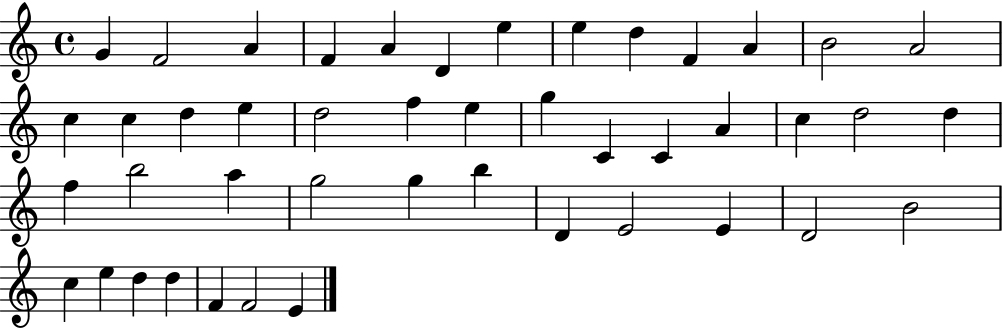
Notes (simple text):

G4/q F4/h A4/q F4/q A4/q D4/q E5/q E5/q D5/q F4/q A4/q B4/h A4/h C5/q C5/q D5/q E5/q D5/h F5/q E5/q G5/q C4/q C4/q A4/q C5/q D5/h D5/q F5/q B5/h A5/q G5/h G5/q B5/q D4/q E4/h E4/q D4/h B4/h C5/q E5/q D5/q D5/q F4/q F4/h E4/q